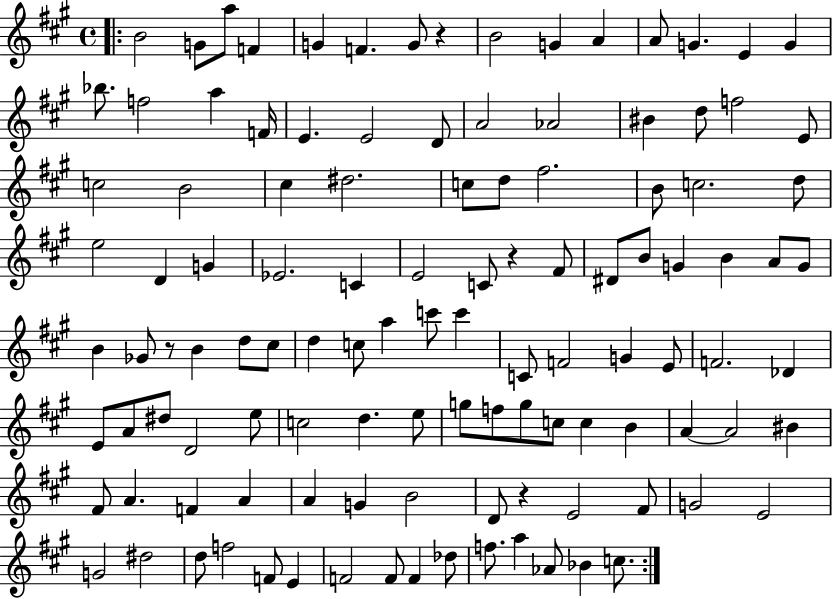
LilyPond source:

{
  \clef treble
  \time 4/4
  \defaultTimeSignature
  \key a \major
  \repeat volta 2 { \bar ".|:" b'2 g'8 a''8 f'4 | g'4 f'4. g'8 r4 | b'2 g'4 a'4 | a'8 g'4. e'4 g'4 | \break bes''8. f''2 a''4 f'16 | e'4. e'2 d'8 | a'2 aes'2 | bis'4 d''8 f''2 e'8 | \break c''2 b'2 | cis''4 dis''2. | c''8 d''8 fis''2. | b'8 c''2. d''8 | \break e''2 d'4 g'4 | ees'2. c'4 | e'2 c'8 r4 fis'8 | dis'8 b'8 g'4 b'4 a'8 g'8 | \break b'4 ges'8 r8 b'4 d''8 cis''8 | d''4 c''8 a''4 c'''8 c'''4 | c'8 f'2 g'4 e'8 | f'2. des'4 | \break e'8 a'8 dis''8 d'2 e''8 | c''2 d''4. e''8 | g''8 f''8 g''8 c''8 c''4 b'4 | a'4~ a'2 bis'4 | \break fis'8 a'4. f'4 a'4 | a'4 g'4 b'2 | d'8 r4 e'2 fis'8 | g'2 e'2 | \break g'2 dis''2 | d''8 f''2 f'8 e'4 | f'2 f'8 f'4 des''8 | f''8. a''4 aes'8 bes'4 c''8. | \break }
}